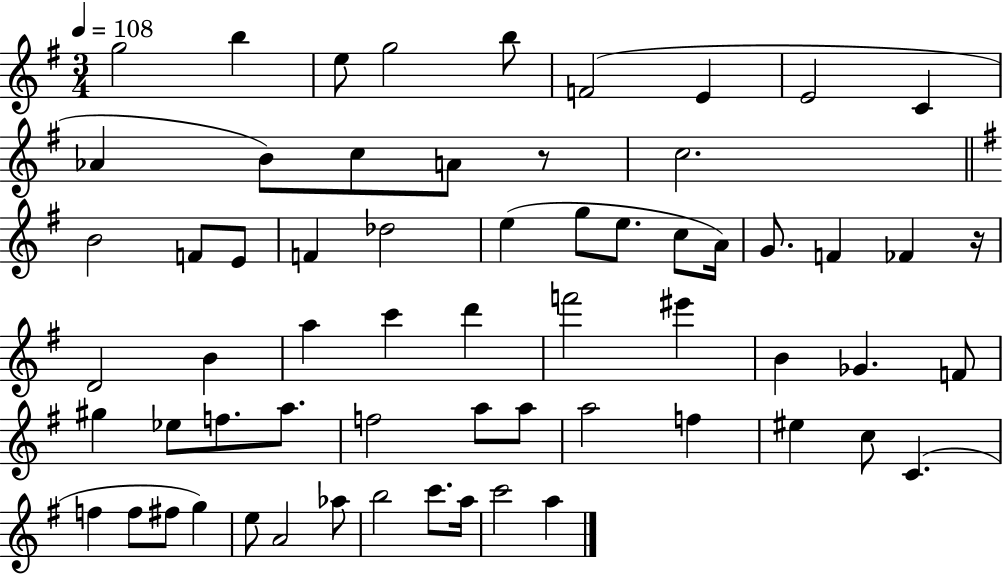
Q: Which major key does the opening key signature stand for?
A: G major